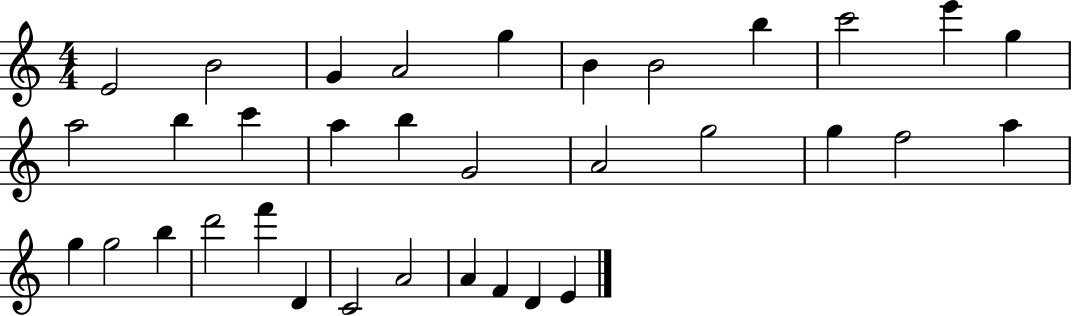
{
  \clef treble
  \numericTimeSignature
  \time 4/4
  \key c \major
  e'2 b'2 | g'4 a'2 g''4 | b'4 b'2 b''4 | c'''2 e'''4 g''4 | \break a''2 b''4 c'''4 | a''4 b''4 g'2 | a'2 g''2 | g''4 f''2 a''4 | \break g''4 g''2 b''4 | d'''2 f'''4 d'4 | c'2 a'2 | a'4 f'4 d'4 e'4 | \break \bar "|."
}